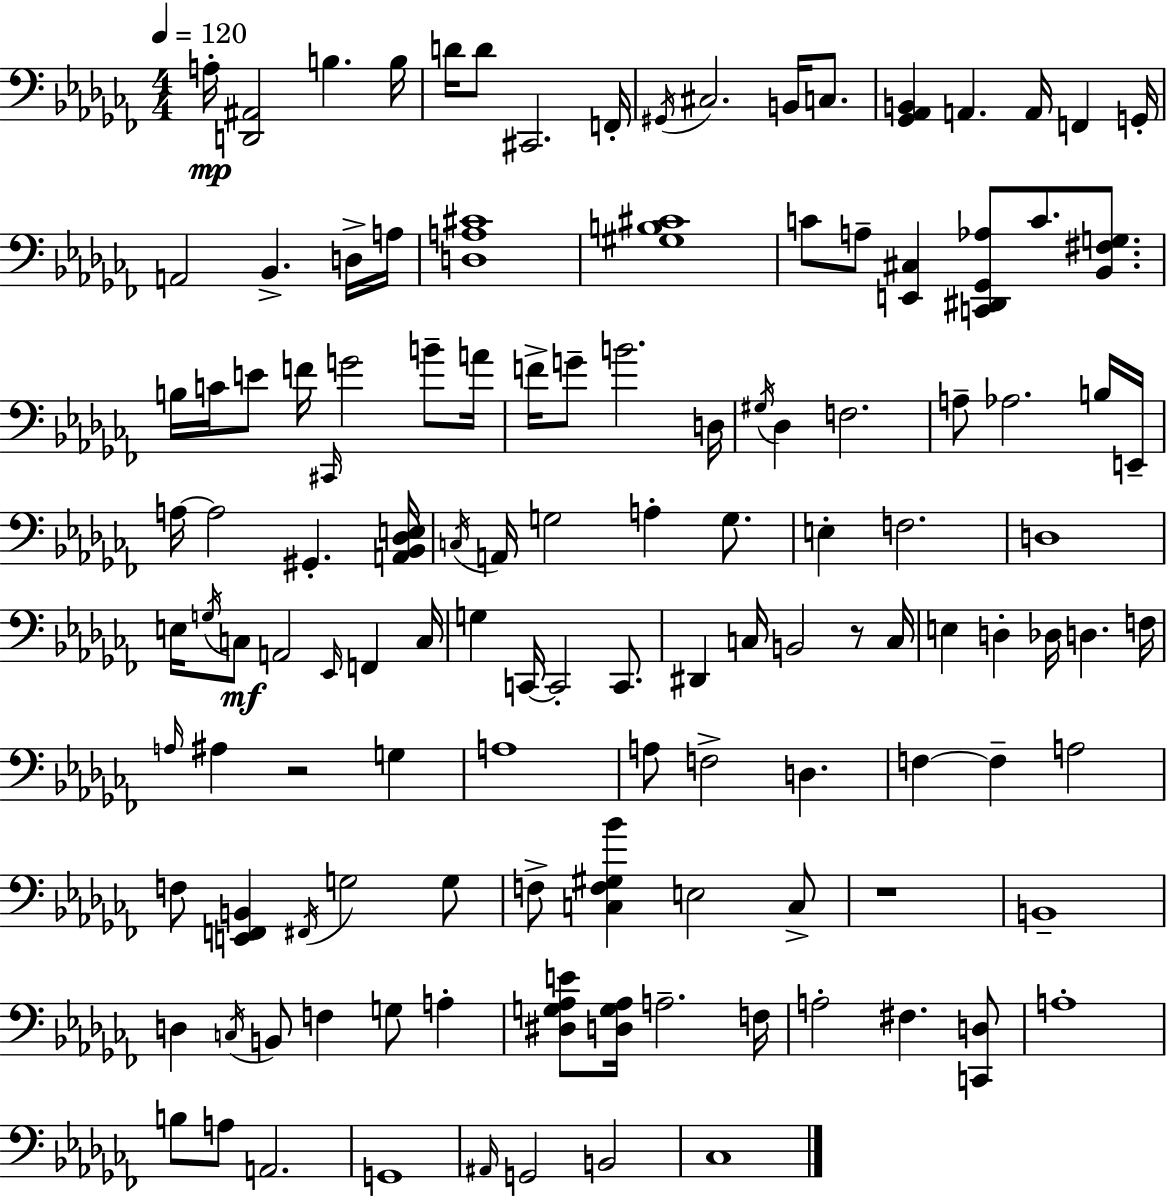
A3/s [D2,A#2]/h B3/q. B3/s D4/s D4/e C#2/h. F2/s {G#2/s} C#3/h. B2/s C3/e. [Gb2,Ab2,B2]/q A2/q. A2/s F2/q G2/s A2/h Bb2/q. D3/s A3/s [D3,A3,C#4]/w [G#3,B3,C#4]/w C4/e A3/e [E2,C#3]/q [C2,D#2,Gb2,Ab3]/e C4/e. [Bb2,F#3,G3]/e. B3/s C4/s E4/e F4/s {C#2/s} G4/h B4/e A4/s F4/s G4/e B4/h. D3/s {G#3/s} Db3/q F3/h. A3/e Ab3/h. B3/s E2/s A3/s A3/h G#2/q. [A2,Bb2,Db3,E3]/s {C3/s} A2/s G3/h A3/q G3/e. E3/q F3/h. D3/w E3/s {G3/s} C3/e A2/h {Eb2/s} F2/q C3/s G3/q C2/s C2/h C2/e. D#2/q C3/s B2/h R/e C3/s E3/q D3/q Db3/s D3/q. F3/s {A3/s} A#3/q R/h G3/q A3/w A3/e F3/h D3/q. F3/q F3/q A3/h F3/e [E2,F2,B2]/q {F#2/s} G3/h G3/e F3/e [C3,F3,G#3,Bb4]/q E3/h C3/e R/w B2/w D3/q {C3/s} B2/e F3/q G3/e A3/q [D#3,G3,Ab3,E4]/e [D3,G3,Ab3]/s A3/h. F3/s A3/h F#3/q. [C2,D3]/e A3/w B3/e A3/e A2/h. G2/w {A#2/s} G2/h B2/h Cb3/w